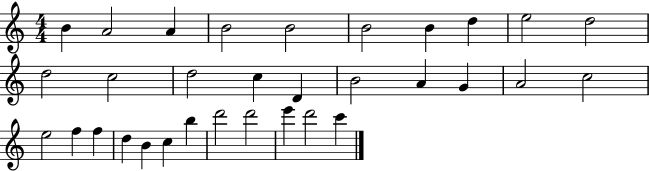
B4/q A4/h A4/q B4/h B4/h B4/h B4/q D5/q E5/h D5/h D5/h C5/h D5/h C5/q D4/q B4/h A4/q G4/q A4/h C5/h E5/h F5/q F5/q D5/q B4/q C5/q B5/q D6/h D6/h E6/q D6/h C6/q